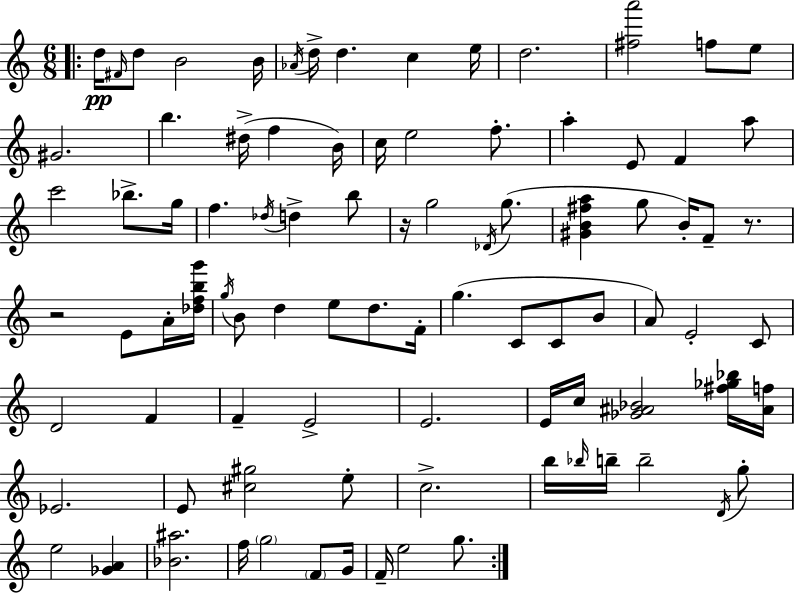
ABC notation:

X:1
T:
M:6/8
L:1/8
K:C
|: !pp!d/2 {^F/2} d B4 B/2 | {/_A/2} !accent!d/2 d3 c2 e/2 | d6 | [^fa']4 =f e |
^G6 | b3 (!accent!^d/2 f2 B/2) | c/2 e4 .f3/2 | .a2 E F2 a |
c'4 !accent!_b3/2 g/2 | f3 {/_d/2} !accent!=d2 b | z/2 g4 {/_D/2} (g3/2 | [^GB^fa]2 =g .B/2) !tenuto!=F z3/2 |
z4 E .A/2 [_dfbg']/2 | {/g/2} B d2 e d3/2 .F/2 | (g3 C C B | A) .E4 C |
D4 F2 | !tenuto!F2 !accent!E4 | E6 | E/2 c/2 [_G^A_B]4 [^f_g_b]/2 [^A=f]/2 |
_E6 | E [^c^g]4 .e | !accent!c6 | b/2 {_b/2} !tenuto!=b/2 !tenuto!=b4 {/D/2} .g |
e4 [_GA]2 | [_B^a]6 | f/2 g4 F G/2 | !tenuto!F/2 e4 g3/2 :|